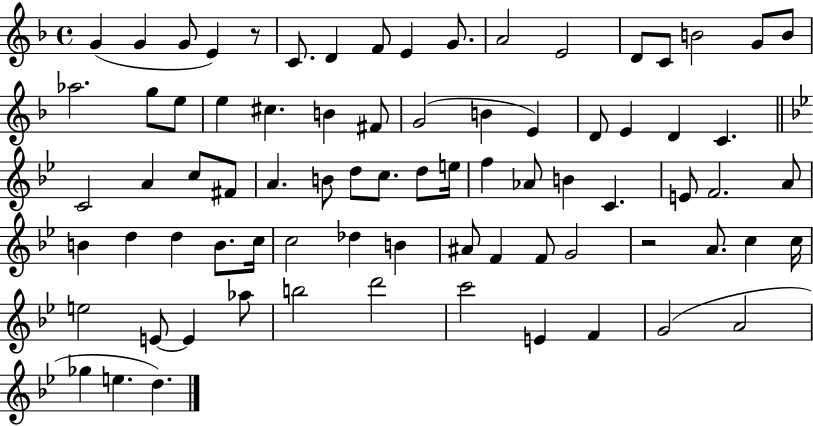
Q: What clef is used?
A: treble